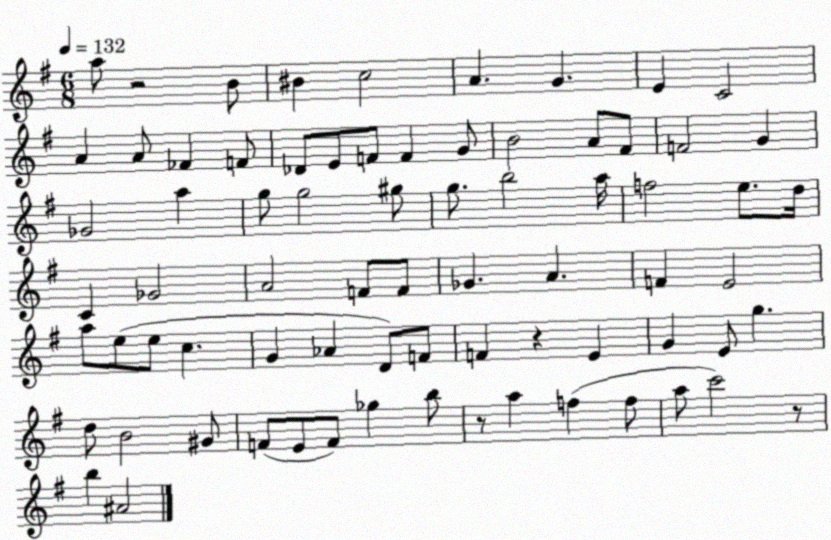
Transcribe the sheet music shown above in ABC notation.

X:1
T:
M:6/8
L:1/8
Q:1/4=132
K:G
a z4 B | ^B2 c4 | A3 G3 | E2 C4 |
A2 A _F2 =F | _D E =F =F2 G | B4 A F | =F4 G2 |
_G4 a2 | g g4 ^g | g3/2 b4 a/2 | =f4 e3/2 d/2 |
C2 _G4 | A4 =F =F | _G3 A3 | =F2 E4 |
a (e e c3 | G2 _A2 D) =F | =F2 z2 E2 | G2 E g3 |
d B4 ^G | (=F E =F) _g2 b | z a2 (=f2 =f | a c'4) z |
b2 ^A4 |]